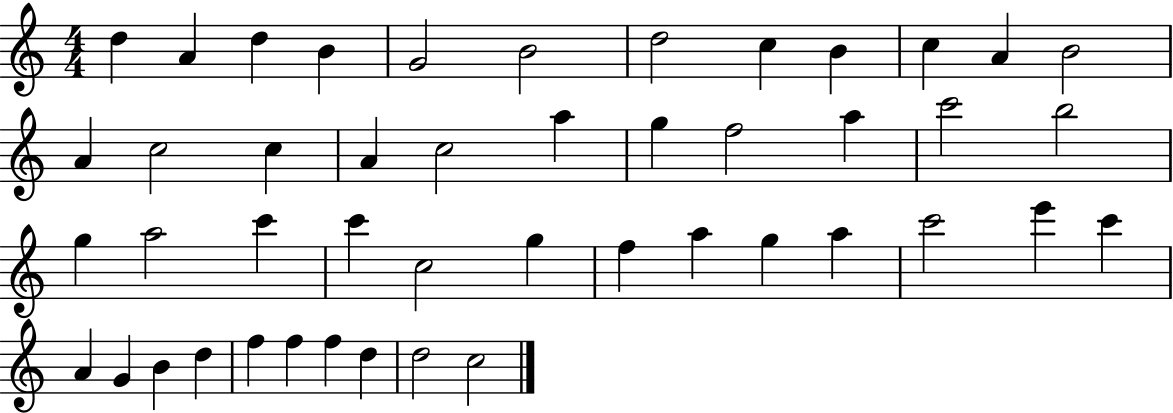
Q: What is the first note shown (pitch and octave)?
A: D5